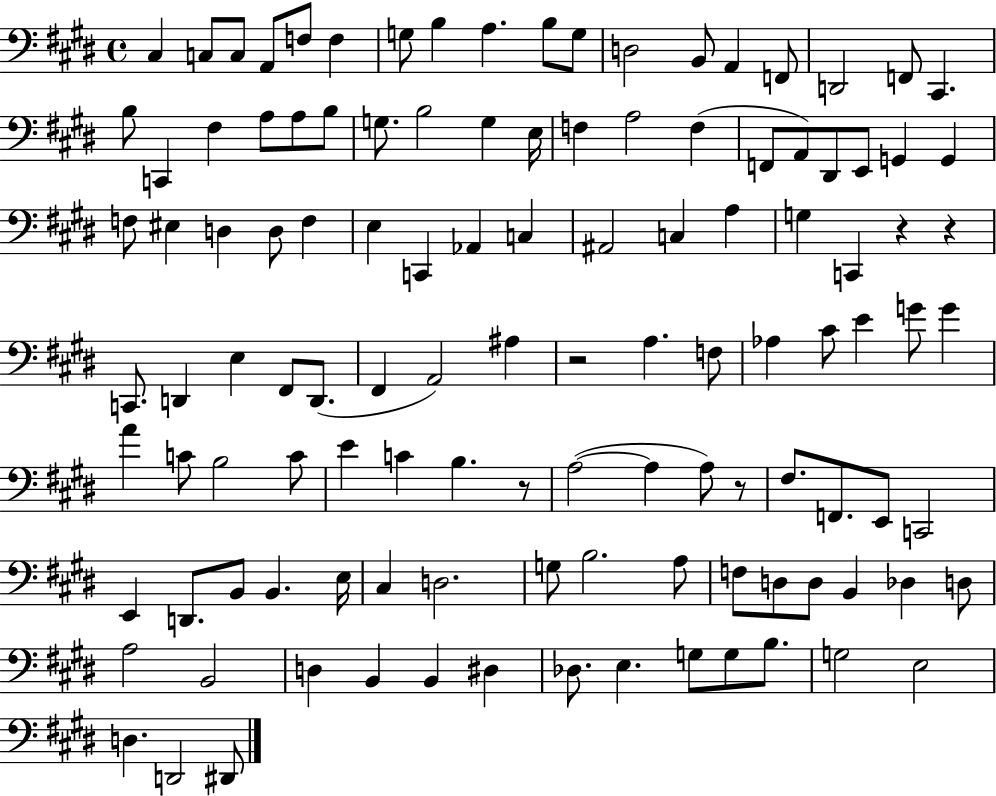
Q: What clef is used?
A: bass